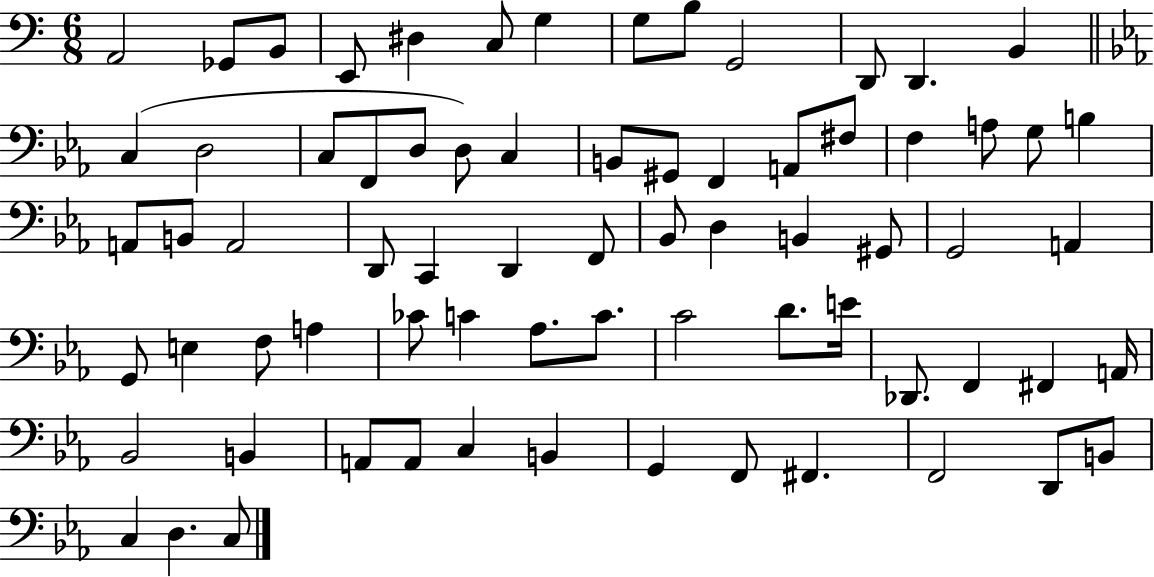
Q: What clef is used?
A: bass